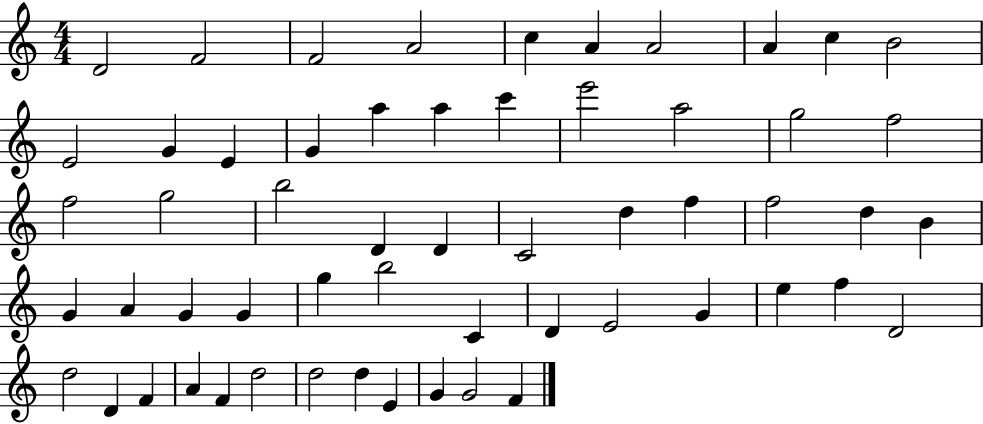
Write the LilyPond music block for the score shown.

{
  \clef treble
  \numericTimeSignature
  \time 4/4
  \key c \major
  d'2 f'2 | f'2 a'2 | c''4 a'4 a'2 | a'4 c''4 b'2 | \break e'2 g'4 e'4 | g'4 a''4 a''4 c'''4 | e'''2 a''2 | g''2 f''2 | \break f''2 g''2 | b''2 d'4 d'4 | c'2 d''4 f''4 | f''2 d''4 b'4 | \break g'4 a'4 g'4 g'4 | g''4 b''2 c'4 | d'4 e'2 g'4 | e''4 f''4 d'2 | \break d''2 d'4 f'4 | a'4 f'4 d''2 | d''2 d''4 e'4 | g'4 g'2 f'4 | \break \bar "|."
}